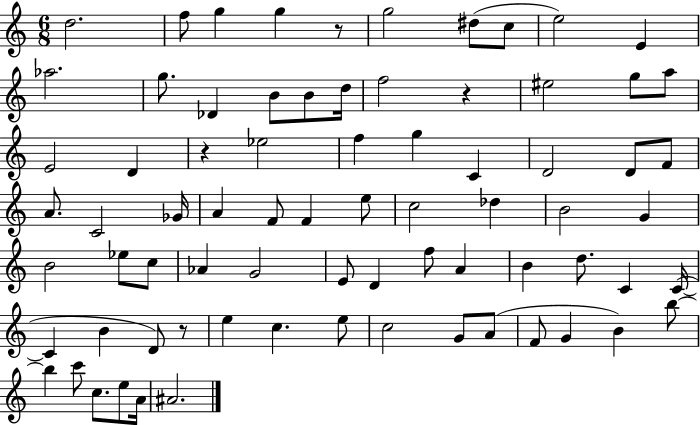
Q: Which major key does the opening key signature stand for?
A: C major